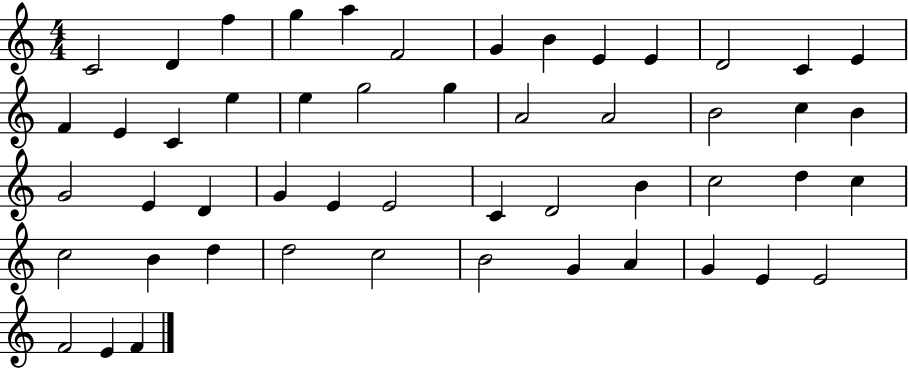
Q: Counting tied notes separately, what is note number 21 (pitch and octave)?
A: A4